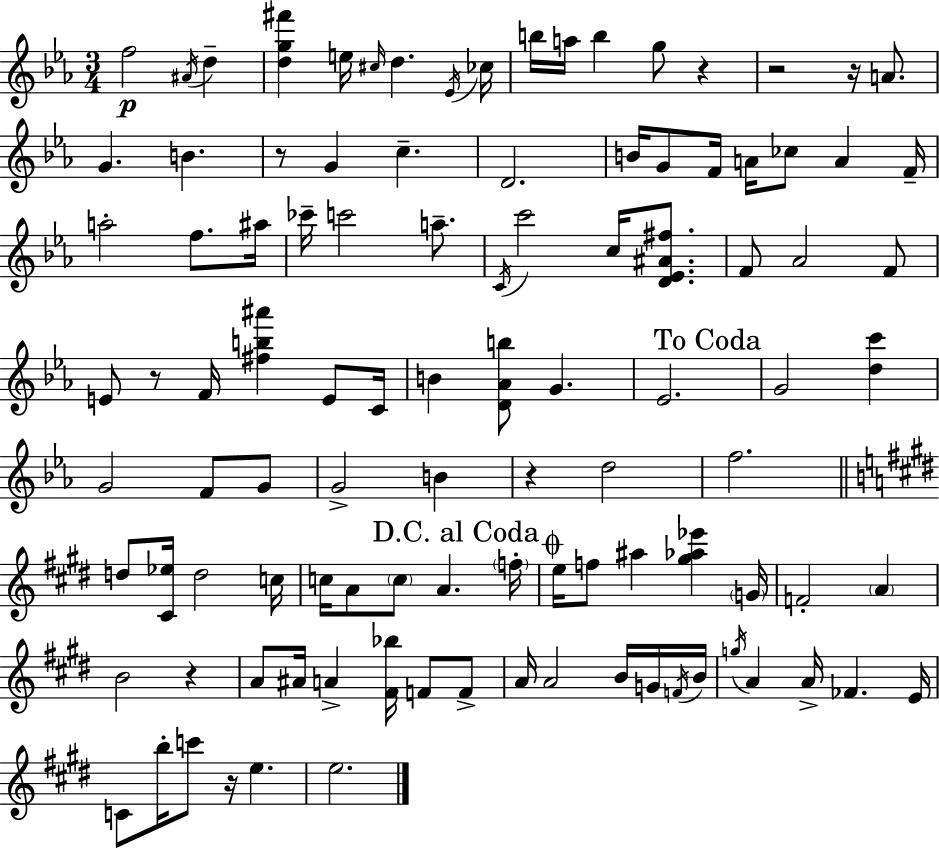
X:1
T:
M:3/4
L:1/8
K:Cm
!p!f4 {/^A/2} !tenuto!d2 | [dg^f']2 =e/2 {^c/2} d3 {/_E/2} _c/2 | =b/2 =a/2 =b2 g z2 | z4 z/2 =A3/2 |
G3 =B3 | z G2 !tenuto!c3 | D6 | =B/2 G F/2 =A/2 _c =A2 !tenuto!F/2 |
.=a4 f3/2 ^a/2 | !tenuto!_c'/2 =c'4 !tenuto!=a3/2 | {/C/2} c'4 c/2 [DE^A^f]3/2 | F A4 F |
=E z F/2 [^f=b^a']2 =E C/2 | =B2 [DA=b] G3 | E6 "^To Coda"| G4 [dc']2 |
G4 F G | !accent!G4 =B2 | z2 d4 | f6 ||
K:E
=d [C_e]/2 =d4 =c/2 | =c/2 A =c A3 .=f/2 "^D.C. al Coda"| !coda!e/2 =f ^a2 [g_a_e']2 =G/2 | .=F4 A2 |
B4 z2 | A ^A/2 !accent!=A2 [F_b]/2 =F !accent!=F | A/2 A4 B/2 =G/2 {/=F/2} B/2 | {/=g/2} A2 !accent!A/2 _F3 E/2 |
=C .b/2 =c' z/2 e3 | e6 |]